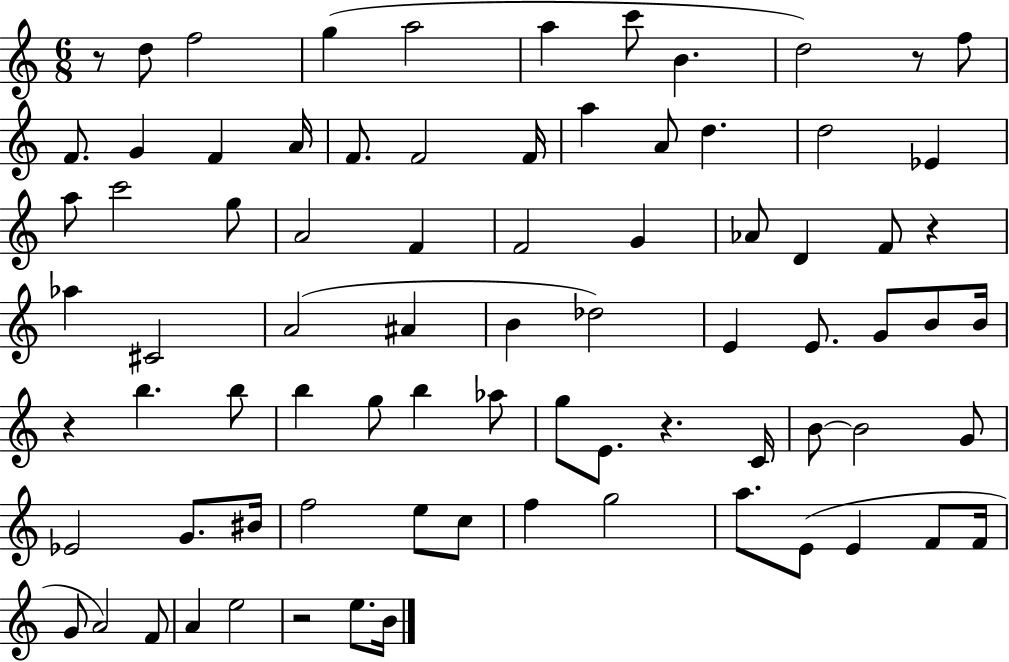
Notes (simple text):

R/e D5/e F5/h G5/q A5/h A5/q C6/e B4/q. D5/h R/e F5/e F4/e. G4/q F4/q A4/s F4/e. F4/h F4/s A5/q A4/e D5/q. D5/h Eb4/q A5/e C6/h G5/e A4/h F4/q F4/h G4/q Ab4/e D4/q F4/e R/q Ab5/q C#4/h A4/h A#4/q B4/q Db5/h E4/q E4/e. G4/e B4/e B4/s R/q B5/q. B5/e B5/q G5/e B5/q Ab5/e G5/e E4/e. R/q. C4/s B4/e B4/h G4/e Eb4/h G4/e. B#4/s F5/h E5/e C5/e F5/q G5/h A5/e. E4/e E4/q F4/e F4/s G4/e A4/h F4/e A4/q E5/h R/h E5/e. B4/s